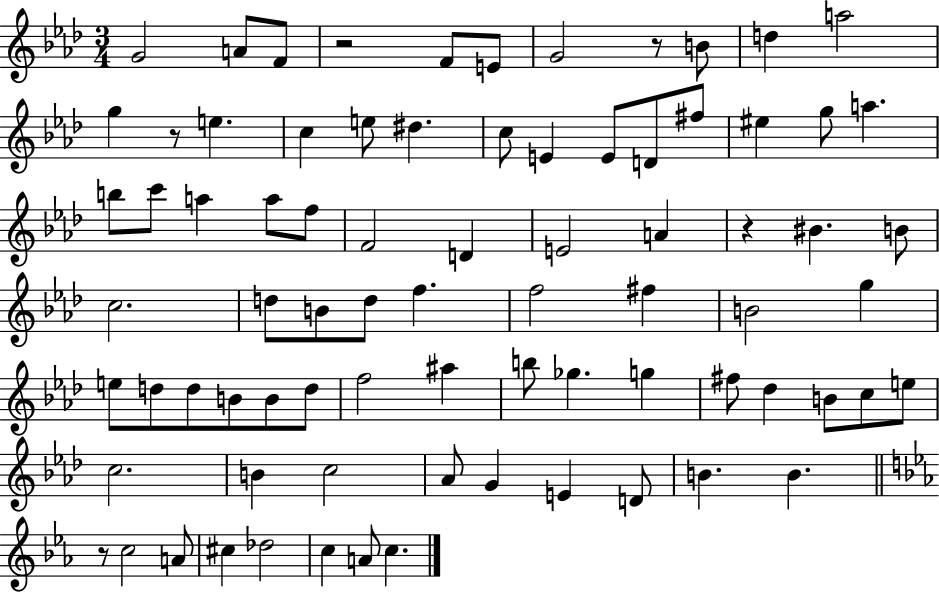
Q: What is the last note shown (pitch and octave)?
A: C5